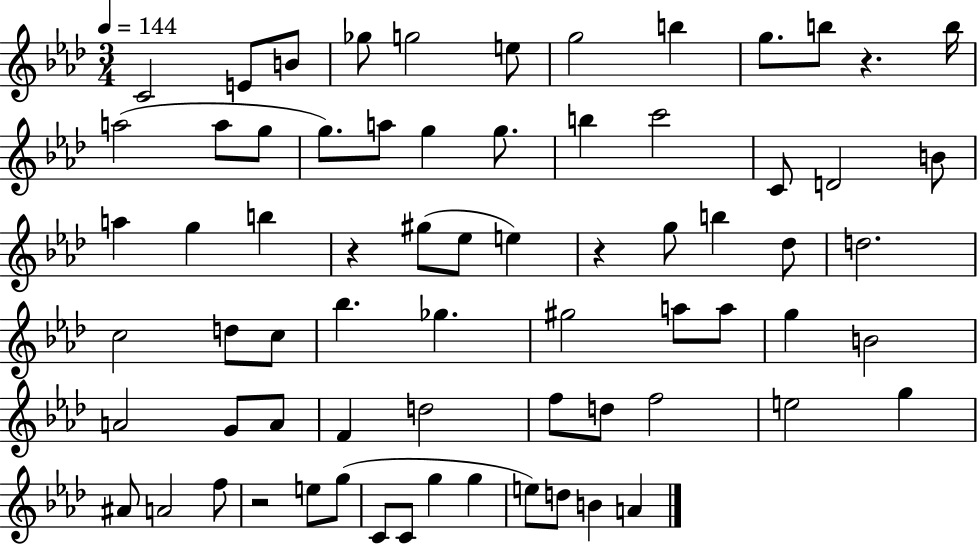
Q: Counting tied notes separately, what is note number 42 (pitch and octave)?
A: G5